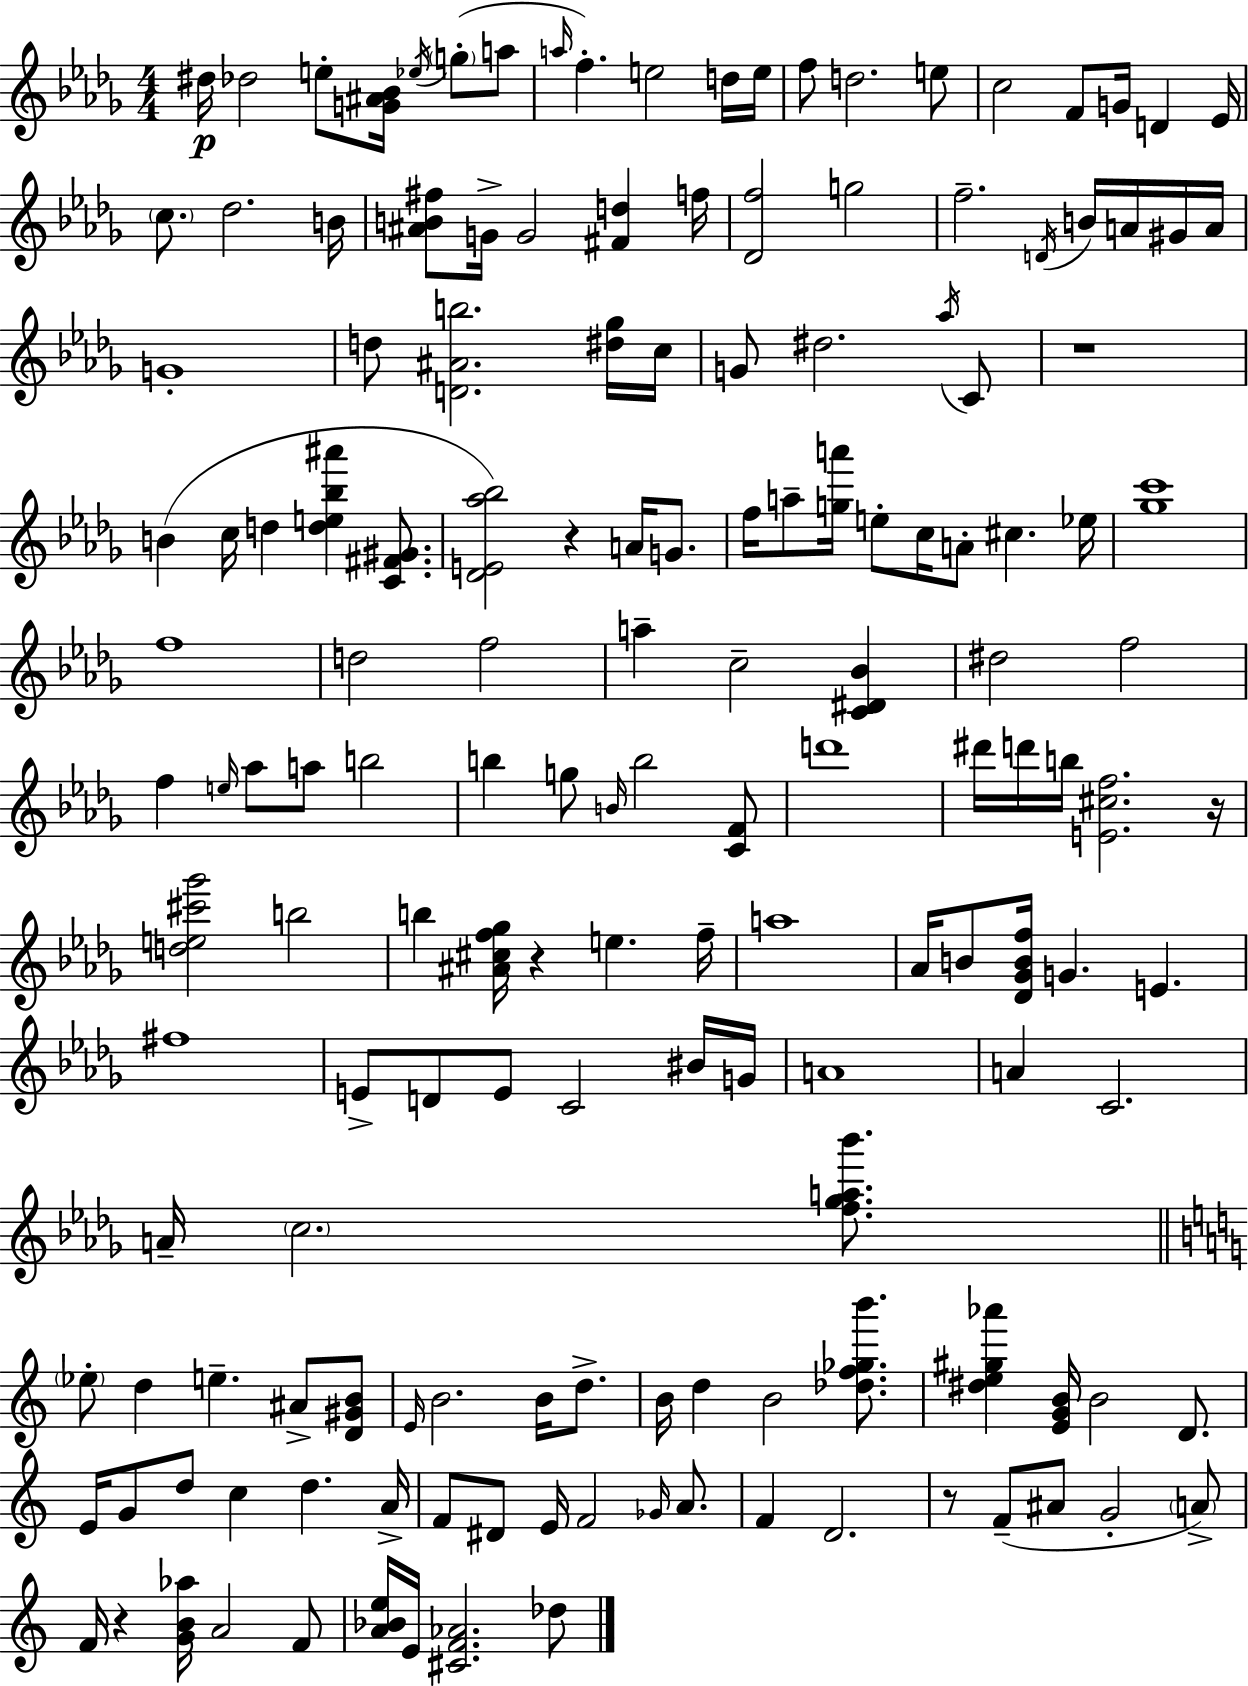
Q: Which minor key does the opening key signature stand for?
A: Bb minor